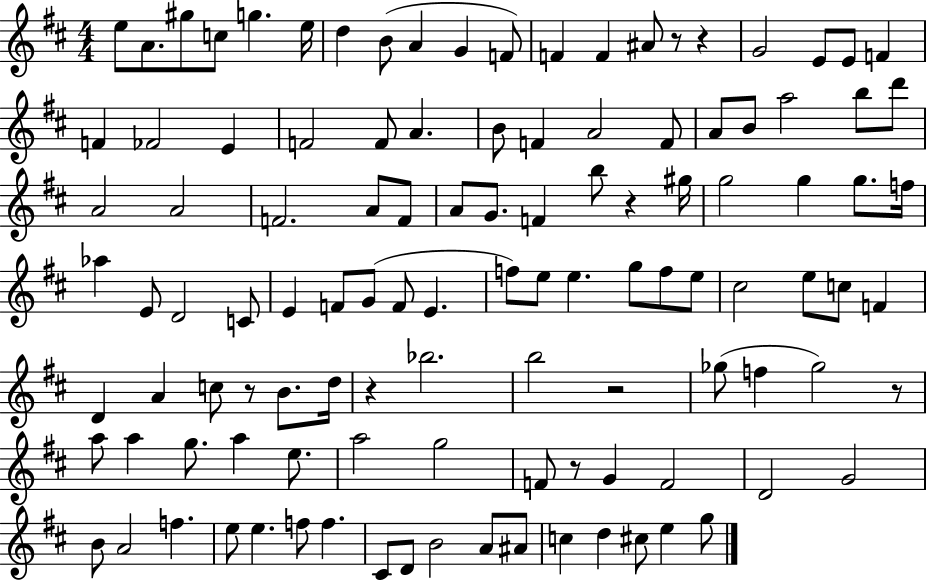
{
  \clef treble
  \numericTimeSignature
  \time 4/4
  \key d \major
  e''8 a'8. gis''8 c''8 g''4. e''16 | d''4 b'8( a'4 g'4 f'8) | f'4 f'4 ais'8 r8 r4 | g'2 e'8 e'8 f'4 | \break f'4 fes'2 e'4 | f'2 f'8 a'4. | b'8 f'4 a'2 f'8 | a'8 b'8 a''2 b''8 d'''8 | \break a'2 a'2 | f'2. a'8 f'8 | a'8 g'8. f'4 b''8 r4 gis''16 | g''2 g''4 g''8. f''16 | \break aes''4 e'8 d'2 c'8 | e'4 f'8 g'8( f'8 e'4. | f''8) e''8 e''4. g''8 f''8 e''8 | cis''2 e''8 c''8 f'4 | \break d'4 a'4 c''8 r8 b'8. d''16 | r4 bes''2. | b''2 r2 | ges''8( f''4 ges''2) r8 | \break a''8 a''4 g''8. a''4 e''8. | a''2 g''2 | f'8 r8 g'4 f'2 | d'2 g'2 | \break b'8 a'2 f''4. | e''8 e''4. f''8 f''4. | cis'8 d'8 b'2 a'8 ais'8 | c''4 d''4 cis''8 e''4 g''8 | \break \bar "|."
}